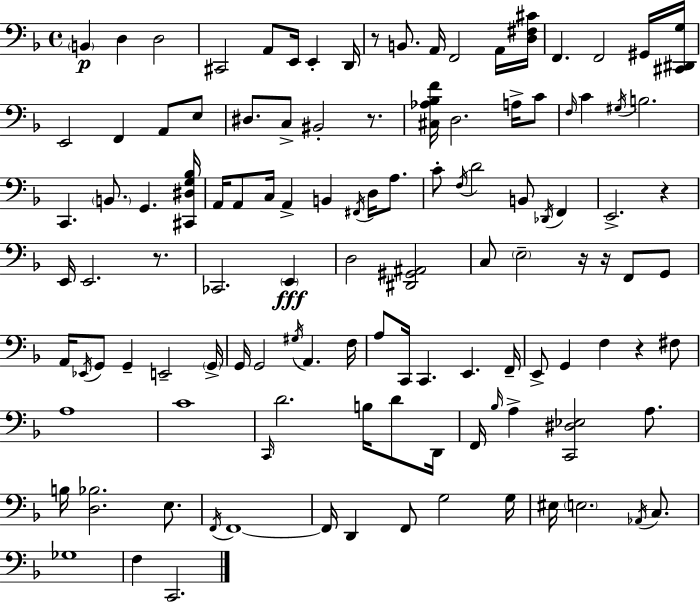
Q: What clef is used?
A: bass